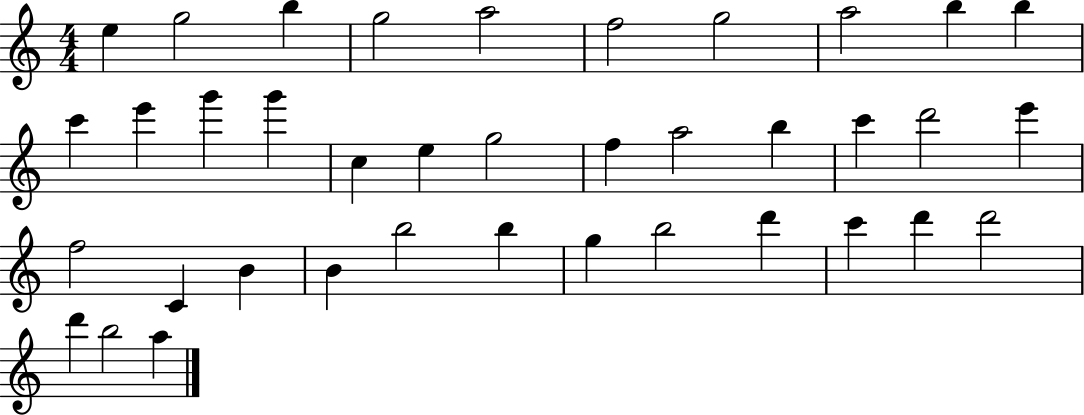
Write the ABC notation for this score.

X:1
T:
M:4/4
L:1/8
K:C
e2 g4 b2 | g4 a4 | f4 g4 | a4 b2 b2 |
c'2 e'2 g'2 g'2 | c2 e2 g4 | f2 a4 b2 | c'2 d'4 e'2 |
f4 C2 B2 | B2 b4 b2 | g2 b4 d'2 | c'2 d'2 d'4 |
d'2 b4 a2 |]